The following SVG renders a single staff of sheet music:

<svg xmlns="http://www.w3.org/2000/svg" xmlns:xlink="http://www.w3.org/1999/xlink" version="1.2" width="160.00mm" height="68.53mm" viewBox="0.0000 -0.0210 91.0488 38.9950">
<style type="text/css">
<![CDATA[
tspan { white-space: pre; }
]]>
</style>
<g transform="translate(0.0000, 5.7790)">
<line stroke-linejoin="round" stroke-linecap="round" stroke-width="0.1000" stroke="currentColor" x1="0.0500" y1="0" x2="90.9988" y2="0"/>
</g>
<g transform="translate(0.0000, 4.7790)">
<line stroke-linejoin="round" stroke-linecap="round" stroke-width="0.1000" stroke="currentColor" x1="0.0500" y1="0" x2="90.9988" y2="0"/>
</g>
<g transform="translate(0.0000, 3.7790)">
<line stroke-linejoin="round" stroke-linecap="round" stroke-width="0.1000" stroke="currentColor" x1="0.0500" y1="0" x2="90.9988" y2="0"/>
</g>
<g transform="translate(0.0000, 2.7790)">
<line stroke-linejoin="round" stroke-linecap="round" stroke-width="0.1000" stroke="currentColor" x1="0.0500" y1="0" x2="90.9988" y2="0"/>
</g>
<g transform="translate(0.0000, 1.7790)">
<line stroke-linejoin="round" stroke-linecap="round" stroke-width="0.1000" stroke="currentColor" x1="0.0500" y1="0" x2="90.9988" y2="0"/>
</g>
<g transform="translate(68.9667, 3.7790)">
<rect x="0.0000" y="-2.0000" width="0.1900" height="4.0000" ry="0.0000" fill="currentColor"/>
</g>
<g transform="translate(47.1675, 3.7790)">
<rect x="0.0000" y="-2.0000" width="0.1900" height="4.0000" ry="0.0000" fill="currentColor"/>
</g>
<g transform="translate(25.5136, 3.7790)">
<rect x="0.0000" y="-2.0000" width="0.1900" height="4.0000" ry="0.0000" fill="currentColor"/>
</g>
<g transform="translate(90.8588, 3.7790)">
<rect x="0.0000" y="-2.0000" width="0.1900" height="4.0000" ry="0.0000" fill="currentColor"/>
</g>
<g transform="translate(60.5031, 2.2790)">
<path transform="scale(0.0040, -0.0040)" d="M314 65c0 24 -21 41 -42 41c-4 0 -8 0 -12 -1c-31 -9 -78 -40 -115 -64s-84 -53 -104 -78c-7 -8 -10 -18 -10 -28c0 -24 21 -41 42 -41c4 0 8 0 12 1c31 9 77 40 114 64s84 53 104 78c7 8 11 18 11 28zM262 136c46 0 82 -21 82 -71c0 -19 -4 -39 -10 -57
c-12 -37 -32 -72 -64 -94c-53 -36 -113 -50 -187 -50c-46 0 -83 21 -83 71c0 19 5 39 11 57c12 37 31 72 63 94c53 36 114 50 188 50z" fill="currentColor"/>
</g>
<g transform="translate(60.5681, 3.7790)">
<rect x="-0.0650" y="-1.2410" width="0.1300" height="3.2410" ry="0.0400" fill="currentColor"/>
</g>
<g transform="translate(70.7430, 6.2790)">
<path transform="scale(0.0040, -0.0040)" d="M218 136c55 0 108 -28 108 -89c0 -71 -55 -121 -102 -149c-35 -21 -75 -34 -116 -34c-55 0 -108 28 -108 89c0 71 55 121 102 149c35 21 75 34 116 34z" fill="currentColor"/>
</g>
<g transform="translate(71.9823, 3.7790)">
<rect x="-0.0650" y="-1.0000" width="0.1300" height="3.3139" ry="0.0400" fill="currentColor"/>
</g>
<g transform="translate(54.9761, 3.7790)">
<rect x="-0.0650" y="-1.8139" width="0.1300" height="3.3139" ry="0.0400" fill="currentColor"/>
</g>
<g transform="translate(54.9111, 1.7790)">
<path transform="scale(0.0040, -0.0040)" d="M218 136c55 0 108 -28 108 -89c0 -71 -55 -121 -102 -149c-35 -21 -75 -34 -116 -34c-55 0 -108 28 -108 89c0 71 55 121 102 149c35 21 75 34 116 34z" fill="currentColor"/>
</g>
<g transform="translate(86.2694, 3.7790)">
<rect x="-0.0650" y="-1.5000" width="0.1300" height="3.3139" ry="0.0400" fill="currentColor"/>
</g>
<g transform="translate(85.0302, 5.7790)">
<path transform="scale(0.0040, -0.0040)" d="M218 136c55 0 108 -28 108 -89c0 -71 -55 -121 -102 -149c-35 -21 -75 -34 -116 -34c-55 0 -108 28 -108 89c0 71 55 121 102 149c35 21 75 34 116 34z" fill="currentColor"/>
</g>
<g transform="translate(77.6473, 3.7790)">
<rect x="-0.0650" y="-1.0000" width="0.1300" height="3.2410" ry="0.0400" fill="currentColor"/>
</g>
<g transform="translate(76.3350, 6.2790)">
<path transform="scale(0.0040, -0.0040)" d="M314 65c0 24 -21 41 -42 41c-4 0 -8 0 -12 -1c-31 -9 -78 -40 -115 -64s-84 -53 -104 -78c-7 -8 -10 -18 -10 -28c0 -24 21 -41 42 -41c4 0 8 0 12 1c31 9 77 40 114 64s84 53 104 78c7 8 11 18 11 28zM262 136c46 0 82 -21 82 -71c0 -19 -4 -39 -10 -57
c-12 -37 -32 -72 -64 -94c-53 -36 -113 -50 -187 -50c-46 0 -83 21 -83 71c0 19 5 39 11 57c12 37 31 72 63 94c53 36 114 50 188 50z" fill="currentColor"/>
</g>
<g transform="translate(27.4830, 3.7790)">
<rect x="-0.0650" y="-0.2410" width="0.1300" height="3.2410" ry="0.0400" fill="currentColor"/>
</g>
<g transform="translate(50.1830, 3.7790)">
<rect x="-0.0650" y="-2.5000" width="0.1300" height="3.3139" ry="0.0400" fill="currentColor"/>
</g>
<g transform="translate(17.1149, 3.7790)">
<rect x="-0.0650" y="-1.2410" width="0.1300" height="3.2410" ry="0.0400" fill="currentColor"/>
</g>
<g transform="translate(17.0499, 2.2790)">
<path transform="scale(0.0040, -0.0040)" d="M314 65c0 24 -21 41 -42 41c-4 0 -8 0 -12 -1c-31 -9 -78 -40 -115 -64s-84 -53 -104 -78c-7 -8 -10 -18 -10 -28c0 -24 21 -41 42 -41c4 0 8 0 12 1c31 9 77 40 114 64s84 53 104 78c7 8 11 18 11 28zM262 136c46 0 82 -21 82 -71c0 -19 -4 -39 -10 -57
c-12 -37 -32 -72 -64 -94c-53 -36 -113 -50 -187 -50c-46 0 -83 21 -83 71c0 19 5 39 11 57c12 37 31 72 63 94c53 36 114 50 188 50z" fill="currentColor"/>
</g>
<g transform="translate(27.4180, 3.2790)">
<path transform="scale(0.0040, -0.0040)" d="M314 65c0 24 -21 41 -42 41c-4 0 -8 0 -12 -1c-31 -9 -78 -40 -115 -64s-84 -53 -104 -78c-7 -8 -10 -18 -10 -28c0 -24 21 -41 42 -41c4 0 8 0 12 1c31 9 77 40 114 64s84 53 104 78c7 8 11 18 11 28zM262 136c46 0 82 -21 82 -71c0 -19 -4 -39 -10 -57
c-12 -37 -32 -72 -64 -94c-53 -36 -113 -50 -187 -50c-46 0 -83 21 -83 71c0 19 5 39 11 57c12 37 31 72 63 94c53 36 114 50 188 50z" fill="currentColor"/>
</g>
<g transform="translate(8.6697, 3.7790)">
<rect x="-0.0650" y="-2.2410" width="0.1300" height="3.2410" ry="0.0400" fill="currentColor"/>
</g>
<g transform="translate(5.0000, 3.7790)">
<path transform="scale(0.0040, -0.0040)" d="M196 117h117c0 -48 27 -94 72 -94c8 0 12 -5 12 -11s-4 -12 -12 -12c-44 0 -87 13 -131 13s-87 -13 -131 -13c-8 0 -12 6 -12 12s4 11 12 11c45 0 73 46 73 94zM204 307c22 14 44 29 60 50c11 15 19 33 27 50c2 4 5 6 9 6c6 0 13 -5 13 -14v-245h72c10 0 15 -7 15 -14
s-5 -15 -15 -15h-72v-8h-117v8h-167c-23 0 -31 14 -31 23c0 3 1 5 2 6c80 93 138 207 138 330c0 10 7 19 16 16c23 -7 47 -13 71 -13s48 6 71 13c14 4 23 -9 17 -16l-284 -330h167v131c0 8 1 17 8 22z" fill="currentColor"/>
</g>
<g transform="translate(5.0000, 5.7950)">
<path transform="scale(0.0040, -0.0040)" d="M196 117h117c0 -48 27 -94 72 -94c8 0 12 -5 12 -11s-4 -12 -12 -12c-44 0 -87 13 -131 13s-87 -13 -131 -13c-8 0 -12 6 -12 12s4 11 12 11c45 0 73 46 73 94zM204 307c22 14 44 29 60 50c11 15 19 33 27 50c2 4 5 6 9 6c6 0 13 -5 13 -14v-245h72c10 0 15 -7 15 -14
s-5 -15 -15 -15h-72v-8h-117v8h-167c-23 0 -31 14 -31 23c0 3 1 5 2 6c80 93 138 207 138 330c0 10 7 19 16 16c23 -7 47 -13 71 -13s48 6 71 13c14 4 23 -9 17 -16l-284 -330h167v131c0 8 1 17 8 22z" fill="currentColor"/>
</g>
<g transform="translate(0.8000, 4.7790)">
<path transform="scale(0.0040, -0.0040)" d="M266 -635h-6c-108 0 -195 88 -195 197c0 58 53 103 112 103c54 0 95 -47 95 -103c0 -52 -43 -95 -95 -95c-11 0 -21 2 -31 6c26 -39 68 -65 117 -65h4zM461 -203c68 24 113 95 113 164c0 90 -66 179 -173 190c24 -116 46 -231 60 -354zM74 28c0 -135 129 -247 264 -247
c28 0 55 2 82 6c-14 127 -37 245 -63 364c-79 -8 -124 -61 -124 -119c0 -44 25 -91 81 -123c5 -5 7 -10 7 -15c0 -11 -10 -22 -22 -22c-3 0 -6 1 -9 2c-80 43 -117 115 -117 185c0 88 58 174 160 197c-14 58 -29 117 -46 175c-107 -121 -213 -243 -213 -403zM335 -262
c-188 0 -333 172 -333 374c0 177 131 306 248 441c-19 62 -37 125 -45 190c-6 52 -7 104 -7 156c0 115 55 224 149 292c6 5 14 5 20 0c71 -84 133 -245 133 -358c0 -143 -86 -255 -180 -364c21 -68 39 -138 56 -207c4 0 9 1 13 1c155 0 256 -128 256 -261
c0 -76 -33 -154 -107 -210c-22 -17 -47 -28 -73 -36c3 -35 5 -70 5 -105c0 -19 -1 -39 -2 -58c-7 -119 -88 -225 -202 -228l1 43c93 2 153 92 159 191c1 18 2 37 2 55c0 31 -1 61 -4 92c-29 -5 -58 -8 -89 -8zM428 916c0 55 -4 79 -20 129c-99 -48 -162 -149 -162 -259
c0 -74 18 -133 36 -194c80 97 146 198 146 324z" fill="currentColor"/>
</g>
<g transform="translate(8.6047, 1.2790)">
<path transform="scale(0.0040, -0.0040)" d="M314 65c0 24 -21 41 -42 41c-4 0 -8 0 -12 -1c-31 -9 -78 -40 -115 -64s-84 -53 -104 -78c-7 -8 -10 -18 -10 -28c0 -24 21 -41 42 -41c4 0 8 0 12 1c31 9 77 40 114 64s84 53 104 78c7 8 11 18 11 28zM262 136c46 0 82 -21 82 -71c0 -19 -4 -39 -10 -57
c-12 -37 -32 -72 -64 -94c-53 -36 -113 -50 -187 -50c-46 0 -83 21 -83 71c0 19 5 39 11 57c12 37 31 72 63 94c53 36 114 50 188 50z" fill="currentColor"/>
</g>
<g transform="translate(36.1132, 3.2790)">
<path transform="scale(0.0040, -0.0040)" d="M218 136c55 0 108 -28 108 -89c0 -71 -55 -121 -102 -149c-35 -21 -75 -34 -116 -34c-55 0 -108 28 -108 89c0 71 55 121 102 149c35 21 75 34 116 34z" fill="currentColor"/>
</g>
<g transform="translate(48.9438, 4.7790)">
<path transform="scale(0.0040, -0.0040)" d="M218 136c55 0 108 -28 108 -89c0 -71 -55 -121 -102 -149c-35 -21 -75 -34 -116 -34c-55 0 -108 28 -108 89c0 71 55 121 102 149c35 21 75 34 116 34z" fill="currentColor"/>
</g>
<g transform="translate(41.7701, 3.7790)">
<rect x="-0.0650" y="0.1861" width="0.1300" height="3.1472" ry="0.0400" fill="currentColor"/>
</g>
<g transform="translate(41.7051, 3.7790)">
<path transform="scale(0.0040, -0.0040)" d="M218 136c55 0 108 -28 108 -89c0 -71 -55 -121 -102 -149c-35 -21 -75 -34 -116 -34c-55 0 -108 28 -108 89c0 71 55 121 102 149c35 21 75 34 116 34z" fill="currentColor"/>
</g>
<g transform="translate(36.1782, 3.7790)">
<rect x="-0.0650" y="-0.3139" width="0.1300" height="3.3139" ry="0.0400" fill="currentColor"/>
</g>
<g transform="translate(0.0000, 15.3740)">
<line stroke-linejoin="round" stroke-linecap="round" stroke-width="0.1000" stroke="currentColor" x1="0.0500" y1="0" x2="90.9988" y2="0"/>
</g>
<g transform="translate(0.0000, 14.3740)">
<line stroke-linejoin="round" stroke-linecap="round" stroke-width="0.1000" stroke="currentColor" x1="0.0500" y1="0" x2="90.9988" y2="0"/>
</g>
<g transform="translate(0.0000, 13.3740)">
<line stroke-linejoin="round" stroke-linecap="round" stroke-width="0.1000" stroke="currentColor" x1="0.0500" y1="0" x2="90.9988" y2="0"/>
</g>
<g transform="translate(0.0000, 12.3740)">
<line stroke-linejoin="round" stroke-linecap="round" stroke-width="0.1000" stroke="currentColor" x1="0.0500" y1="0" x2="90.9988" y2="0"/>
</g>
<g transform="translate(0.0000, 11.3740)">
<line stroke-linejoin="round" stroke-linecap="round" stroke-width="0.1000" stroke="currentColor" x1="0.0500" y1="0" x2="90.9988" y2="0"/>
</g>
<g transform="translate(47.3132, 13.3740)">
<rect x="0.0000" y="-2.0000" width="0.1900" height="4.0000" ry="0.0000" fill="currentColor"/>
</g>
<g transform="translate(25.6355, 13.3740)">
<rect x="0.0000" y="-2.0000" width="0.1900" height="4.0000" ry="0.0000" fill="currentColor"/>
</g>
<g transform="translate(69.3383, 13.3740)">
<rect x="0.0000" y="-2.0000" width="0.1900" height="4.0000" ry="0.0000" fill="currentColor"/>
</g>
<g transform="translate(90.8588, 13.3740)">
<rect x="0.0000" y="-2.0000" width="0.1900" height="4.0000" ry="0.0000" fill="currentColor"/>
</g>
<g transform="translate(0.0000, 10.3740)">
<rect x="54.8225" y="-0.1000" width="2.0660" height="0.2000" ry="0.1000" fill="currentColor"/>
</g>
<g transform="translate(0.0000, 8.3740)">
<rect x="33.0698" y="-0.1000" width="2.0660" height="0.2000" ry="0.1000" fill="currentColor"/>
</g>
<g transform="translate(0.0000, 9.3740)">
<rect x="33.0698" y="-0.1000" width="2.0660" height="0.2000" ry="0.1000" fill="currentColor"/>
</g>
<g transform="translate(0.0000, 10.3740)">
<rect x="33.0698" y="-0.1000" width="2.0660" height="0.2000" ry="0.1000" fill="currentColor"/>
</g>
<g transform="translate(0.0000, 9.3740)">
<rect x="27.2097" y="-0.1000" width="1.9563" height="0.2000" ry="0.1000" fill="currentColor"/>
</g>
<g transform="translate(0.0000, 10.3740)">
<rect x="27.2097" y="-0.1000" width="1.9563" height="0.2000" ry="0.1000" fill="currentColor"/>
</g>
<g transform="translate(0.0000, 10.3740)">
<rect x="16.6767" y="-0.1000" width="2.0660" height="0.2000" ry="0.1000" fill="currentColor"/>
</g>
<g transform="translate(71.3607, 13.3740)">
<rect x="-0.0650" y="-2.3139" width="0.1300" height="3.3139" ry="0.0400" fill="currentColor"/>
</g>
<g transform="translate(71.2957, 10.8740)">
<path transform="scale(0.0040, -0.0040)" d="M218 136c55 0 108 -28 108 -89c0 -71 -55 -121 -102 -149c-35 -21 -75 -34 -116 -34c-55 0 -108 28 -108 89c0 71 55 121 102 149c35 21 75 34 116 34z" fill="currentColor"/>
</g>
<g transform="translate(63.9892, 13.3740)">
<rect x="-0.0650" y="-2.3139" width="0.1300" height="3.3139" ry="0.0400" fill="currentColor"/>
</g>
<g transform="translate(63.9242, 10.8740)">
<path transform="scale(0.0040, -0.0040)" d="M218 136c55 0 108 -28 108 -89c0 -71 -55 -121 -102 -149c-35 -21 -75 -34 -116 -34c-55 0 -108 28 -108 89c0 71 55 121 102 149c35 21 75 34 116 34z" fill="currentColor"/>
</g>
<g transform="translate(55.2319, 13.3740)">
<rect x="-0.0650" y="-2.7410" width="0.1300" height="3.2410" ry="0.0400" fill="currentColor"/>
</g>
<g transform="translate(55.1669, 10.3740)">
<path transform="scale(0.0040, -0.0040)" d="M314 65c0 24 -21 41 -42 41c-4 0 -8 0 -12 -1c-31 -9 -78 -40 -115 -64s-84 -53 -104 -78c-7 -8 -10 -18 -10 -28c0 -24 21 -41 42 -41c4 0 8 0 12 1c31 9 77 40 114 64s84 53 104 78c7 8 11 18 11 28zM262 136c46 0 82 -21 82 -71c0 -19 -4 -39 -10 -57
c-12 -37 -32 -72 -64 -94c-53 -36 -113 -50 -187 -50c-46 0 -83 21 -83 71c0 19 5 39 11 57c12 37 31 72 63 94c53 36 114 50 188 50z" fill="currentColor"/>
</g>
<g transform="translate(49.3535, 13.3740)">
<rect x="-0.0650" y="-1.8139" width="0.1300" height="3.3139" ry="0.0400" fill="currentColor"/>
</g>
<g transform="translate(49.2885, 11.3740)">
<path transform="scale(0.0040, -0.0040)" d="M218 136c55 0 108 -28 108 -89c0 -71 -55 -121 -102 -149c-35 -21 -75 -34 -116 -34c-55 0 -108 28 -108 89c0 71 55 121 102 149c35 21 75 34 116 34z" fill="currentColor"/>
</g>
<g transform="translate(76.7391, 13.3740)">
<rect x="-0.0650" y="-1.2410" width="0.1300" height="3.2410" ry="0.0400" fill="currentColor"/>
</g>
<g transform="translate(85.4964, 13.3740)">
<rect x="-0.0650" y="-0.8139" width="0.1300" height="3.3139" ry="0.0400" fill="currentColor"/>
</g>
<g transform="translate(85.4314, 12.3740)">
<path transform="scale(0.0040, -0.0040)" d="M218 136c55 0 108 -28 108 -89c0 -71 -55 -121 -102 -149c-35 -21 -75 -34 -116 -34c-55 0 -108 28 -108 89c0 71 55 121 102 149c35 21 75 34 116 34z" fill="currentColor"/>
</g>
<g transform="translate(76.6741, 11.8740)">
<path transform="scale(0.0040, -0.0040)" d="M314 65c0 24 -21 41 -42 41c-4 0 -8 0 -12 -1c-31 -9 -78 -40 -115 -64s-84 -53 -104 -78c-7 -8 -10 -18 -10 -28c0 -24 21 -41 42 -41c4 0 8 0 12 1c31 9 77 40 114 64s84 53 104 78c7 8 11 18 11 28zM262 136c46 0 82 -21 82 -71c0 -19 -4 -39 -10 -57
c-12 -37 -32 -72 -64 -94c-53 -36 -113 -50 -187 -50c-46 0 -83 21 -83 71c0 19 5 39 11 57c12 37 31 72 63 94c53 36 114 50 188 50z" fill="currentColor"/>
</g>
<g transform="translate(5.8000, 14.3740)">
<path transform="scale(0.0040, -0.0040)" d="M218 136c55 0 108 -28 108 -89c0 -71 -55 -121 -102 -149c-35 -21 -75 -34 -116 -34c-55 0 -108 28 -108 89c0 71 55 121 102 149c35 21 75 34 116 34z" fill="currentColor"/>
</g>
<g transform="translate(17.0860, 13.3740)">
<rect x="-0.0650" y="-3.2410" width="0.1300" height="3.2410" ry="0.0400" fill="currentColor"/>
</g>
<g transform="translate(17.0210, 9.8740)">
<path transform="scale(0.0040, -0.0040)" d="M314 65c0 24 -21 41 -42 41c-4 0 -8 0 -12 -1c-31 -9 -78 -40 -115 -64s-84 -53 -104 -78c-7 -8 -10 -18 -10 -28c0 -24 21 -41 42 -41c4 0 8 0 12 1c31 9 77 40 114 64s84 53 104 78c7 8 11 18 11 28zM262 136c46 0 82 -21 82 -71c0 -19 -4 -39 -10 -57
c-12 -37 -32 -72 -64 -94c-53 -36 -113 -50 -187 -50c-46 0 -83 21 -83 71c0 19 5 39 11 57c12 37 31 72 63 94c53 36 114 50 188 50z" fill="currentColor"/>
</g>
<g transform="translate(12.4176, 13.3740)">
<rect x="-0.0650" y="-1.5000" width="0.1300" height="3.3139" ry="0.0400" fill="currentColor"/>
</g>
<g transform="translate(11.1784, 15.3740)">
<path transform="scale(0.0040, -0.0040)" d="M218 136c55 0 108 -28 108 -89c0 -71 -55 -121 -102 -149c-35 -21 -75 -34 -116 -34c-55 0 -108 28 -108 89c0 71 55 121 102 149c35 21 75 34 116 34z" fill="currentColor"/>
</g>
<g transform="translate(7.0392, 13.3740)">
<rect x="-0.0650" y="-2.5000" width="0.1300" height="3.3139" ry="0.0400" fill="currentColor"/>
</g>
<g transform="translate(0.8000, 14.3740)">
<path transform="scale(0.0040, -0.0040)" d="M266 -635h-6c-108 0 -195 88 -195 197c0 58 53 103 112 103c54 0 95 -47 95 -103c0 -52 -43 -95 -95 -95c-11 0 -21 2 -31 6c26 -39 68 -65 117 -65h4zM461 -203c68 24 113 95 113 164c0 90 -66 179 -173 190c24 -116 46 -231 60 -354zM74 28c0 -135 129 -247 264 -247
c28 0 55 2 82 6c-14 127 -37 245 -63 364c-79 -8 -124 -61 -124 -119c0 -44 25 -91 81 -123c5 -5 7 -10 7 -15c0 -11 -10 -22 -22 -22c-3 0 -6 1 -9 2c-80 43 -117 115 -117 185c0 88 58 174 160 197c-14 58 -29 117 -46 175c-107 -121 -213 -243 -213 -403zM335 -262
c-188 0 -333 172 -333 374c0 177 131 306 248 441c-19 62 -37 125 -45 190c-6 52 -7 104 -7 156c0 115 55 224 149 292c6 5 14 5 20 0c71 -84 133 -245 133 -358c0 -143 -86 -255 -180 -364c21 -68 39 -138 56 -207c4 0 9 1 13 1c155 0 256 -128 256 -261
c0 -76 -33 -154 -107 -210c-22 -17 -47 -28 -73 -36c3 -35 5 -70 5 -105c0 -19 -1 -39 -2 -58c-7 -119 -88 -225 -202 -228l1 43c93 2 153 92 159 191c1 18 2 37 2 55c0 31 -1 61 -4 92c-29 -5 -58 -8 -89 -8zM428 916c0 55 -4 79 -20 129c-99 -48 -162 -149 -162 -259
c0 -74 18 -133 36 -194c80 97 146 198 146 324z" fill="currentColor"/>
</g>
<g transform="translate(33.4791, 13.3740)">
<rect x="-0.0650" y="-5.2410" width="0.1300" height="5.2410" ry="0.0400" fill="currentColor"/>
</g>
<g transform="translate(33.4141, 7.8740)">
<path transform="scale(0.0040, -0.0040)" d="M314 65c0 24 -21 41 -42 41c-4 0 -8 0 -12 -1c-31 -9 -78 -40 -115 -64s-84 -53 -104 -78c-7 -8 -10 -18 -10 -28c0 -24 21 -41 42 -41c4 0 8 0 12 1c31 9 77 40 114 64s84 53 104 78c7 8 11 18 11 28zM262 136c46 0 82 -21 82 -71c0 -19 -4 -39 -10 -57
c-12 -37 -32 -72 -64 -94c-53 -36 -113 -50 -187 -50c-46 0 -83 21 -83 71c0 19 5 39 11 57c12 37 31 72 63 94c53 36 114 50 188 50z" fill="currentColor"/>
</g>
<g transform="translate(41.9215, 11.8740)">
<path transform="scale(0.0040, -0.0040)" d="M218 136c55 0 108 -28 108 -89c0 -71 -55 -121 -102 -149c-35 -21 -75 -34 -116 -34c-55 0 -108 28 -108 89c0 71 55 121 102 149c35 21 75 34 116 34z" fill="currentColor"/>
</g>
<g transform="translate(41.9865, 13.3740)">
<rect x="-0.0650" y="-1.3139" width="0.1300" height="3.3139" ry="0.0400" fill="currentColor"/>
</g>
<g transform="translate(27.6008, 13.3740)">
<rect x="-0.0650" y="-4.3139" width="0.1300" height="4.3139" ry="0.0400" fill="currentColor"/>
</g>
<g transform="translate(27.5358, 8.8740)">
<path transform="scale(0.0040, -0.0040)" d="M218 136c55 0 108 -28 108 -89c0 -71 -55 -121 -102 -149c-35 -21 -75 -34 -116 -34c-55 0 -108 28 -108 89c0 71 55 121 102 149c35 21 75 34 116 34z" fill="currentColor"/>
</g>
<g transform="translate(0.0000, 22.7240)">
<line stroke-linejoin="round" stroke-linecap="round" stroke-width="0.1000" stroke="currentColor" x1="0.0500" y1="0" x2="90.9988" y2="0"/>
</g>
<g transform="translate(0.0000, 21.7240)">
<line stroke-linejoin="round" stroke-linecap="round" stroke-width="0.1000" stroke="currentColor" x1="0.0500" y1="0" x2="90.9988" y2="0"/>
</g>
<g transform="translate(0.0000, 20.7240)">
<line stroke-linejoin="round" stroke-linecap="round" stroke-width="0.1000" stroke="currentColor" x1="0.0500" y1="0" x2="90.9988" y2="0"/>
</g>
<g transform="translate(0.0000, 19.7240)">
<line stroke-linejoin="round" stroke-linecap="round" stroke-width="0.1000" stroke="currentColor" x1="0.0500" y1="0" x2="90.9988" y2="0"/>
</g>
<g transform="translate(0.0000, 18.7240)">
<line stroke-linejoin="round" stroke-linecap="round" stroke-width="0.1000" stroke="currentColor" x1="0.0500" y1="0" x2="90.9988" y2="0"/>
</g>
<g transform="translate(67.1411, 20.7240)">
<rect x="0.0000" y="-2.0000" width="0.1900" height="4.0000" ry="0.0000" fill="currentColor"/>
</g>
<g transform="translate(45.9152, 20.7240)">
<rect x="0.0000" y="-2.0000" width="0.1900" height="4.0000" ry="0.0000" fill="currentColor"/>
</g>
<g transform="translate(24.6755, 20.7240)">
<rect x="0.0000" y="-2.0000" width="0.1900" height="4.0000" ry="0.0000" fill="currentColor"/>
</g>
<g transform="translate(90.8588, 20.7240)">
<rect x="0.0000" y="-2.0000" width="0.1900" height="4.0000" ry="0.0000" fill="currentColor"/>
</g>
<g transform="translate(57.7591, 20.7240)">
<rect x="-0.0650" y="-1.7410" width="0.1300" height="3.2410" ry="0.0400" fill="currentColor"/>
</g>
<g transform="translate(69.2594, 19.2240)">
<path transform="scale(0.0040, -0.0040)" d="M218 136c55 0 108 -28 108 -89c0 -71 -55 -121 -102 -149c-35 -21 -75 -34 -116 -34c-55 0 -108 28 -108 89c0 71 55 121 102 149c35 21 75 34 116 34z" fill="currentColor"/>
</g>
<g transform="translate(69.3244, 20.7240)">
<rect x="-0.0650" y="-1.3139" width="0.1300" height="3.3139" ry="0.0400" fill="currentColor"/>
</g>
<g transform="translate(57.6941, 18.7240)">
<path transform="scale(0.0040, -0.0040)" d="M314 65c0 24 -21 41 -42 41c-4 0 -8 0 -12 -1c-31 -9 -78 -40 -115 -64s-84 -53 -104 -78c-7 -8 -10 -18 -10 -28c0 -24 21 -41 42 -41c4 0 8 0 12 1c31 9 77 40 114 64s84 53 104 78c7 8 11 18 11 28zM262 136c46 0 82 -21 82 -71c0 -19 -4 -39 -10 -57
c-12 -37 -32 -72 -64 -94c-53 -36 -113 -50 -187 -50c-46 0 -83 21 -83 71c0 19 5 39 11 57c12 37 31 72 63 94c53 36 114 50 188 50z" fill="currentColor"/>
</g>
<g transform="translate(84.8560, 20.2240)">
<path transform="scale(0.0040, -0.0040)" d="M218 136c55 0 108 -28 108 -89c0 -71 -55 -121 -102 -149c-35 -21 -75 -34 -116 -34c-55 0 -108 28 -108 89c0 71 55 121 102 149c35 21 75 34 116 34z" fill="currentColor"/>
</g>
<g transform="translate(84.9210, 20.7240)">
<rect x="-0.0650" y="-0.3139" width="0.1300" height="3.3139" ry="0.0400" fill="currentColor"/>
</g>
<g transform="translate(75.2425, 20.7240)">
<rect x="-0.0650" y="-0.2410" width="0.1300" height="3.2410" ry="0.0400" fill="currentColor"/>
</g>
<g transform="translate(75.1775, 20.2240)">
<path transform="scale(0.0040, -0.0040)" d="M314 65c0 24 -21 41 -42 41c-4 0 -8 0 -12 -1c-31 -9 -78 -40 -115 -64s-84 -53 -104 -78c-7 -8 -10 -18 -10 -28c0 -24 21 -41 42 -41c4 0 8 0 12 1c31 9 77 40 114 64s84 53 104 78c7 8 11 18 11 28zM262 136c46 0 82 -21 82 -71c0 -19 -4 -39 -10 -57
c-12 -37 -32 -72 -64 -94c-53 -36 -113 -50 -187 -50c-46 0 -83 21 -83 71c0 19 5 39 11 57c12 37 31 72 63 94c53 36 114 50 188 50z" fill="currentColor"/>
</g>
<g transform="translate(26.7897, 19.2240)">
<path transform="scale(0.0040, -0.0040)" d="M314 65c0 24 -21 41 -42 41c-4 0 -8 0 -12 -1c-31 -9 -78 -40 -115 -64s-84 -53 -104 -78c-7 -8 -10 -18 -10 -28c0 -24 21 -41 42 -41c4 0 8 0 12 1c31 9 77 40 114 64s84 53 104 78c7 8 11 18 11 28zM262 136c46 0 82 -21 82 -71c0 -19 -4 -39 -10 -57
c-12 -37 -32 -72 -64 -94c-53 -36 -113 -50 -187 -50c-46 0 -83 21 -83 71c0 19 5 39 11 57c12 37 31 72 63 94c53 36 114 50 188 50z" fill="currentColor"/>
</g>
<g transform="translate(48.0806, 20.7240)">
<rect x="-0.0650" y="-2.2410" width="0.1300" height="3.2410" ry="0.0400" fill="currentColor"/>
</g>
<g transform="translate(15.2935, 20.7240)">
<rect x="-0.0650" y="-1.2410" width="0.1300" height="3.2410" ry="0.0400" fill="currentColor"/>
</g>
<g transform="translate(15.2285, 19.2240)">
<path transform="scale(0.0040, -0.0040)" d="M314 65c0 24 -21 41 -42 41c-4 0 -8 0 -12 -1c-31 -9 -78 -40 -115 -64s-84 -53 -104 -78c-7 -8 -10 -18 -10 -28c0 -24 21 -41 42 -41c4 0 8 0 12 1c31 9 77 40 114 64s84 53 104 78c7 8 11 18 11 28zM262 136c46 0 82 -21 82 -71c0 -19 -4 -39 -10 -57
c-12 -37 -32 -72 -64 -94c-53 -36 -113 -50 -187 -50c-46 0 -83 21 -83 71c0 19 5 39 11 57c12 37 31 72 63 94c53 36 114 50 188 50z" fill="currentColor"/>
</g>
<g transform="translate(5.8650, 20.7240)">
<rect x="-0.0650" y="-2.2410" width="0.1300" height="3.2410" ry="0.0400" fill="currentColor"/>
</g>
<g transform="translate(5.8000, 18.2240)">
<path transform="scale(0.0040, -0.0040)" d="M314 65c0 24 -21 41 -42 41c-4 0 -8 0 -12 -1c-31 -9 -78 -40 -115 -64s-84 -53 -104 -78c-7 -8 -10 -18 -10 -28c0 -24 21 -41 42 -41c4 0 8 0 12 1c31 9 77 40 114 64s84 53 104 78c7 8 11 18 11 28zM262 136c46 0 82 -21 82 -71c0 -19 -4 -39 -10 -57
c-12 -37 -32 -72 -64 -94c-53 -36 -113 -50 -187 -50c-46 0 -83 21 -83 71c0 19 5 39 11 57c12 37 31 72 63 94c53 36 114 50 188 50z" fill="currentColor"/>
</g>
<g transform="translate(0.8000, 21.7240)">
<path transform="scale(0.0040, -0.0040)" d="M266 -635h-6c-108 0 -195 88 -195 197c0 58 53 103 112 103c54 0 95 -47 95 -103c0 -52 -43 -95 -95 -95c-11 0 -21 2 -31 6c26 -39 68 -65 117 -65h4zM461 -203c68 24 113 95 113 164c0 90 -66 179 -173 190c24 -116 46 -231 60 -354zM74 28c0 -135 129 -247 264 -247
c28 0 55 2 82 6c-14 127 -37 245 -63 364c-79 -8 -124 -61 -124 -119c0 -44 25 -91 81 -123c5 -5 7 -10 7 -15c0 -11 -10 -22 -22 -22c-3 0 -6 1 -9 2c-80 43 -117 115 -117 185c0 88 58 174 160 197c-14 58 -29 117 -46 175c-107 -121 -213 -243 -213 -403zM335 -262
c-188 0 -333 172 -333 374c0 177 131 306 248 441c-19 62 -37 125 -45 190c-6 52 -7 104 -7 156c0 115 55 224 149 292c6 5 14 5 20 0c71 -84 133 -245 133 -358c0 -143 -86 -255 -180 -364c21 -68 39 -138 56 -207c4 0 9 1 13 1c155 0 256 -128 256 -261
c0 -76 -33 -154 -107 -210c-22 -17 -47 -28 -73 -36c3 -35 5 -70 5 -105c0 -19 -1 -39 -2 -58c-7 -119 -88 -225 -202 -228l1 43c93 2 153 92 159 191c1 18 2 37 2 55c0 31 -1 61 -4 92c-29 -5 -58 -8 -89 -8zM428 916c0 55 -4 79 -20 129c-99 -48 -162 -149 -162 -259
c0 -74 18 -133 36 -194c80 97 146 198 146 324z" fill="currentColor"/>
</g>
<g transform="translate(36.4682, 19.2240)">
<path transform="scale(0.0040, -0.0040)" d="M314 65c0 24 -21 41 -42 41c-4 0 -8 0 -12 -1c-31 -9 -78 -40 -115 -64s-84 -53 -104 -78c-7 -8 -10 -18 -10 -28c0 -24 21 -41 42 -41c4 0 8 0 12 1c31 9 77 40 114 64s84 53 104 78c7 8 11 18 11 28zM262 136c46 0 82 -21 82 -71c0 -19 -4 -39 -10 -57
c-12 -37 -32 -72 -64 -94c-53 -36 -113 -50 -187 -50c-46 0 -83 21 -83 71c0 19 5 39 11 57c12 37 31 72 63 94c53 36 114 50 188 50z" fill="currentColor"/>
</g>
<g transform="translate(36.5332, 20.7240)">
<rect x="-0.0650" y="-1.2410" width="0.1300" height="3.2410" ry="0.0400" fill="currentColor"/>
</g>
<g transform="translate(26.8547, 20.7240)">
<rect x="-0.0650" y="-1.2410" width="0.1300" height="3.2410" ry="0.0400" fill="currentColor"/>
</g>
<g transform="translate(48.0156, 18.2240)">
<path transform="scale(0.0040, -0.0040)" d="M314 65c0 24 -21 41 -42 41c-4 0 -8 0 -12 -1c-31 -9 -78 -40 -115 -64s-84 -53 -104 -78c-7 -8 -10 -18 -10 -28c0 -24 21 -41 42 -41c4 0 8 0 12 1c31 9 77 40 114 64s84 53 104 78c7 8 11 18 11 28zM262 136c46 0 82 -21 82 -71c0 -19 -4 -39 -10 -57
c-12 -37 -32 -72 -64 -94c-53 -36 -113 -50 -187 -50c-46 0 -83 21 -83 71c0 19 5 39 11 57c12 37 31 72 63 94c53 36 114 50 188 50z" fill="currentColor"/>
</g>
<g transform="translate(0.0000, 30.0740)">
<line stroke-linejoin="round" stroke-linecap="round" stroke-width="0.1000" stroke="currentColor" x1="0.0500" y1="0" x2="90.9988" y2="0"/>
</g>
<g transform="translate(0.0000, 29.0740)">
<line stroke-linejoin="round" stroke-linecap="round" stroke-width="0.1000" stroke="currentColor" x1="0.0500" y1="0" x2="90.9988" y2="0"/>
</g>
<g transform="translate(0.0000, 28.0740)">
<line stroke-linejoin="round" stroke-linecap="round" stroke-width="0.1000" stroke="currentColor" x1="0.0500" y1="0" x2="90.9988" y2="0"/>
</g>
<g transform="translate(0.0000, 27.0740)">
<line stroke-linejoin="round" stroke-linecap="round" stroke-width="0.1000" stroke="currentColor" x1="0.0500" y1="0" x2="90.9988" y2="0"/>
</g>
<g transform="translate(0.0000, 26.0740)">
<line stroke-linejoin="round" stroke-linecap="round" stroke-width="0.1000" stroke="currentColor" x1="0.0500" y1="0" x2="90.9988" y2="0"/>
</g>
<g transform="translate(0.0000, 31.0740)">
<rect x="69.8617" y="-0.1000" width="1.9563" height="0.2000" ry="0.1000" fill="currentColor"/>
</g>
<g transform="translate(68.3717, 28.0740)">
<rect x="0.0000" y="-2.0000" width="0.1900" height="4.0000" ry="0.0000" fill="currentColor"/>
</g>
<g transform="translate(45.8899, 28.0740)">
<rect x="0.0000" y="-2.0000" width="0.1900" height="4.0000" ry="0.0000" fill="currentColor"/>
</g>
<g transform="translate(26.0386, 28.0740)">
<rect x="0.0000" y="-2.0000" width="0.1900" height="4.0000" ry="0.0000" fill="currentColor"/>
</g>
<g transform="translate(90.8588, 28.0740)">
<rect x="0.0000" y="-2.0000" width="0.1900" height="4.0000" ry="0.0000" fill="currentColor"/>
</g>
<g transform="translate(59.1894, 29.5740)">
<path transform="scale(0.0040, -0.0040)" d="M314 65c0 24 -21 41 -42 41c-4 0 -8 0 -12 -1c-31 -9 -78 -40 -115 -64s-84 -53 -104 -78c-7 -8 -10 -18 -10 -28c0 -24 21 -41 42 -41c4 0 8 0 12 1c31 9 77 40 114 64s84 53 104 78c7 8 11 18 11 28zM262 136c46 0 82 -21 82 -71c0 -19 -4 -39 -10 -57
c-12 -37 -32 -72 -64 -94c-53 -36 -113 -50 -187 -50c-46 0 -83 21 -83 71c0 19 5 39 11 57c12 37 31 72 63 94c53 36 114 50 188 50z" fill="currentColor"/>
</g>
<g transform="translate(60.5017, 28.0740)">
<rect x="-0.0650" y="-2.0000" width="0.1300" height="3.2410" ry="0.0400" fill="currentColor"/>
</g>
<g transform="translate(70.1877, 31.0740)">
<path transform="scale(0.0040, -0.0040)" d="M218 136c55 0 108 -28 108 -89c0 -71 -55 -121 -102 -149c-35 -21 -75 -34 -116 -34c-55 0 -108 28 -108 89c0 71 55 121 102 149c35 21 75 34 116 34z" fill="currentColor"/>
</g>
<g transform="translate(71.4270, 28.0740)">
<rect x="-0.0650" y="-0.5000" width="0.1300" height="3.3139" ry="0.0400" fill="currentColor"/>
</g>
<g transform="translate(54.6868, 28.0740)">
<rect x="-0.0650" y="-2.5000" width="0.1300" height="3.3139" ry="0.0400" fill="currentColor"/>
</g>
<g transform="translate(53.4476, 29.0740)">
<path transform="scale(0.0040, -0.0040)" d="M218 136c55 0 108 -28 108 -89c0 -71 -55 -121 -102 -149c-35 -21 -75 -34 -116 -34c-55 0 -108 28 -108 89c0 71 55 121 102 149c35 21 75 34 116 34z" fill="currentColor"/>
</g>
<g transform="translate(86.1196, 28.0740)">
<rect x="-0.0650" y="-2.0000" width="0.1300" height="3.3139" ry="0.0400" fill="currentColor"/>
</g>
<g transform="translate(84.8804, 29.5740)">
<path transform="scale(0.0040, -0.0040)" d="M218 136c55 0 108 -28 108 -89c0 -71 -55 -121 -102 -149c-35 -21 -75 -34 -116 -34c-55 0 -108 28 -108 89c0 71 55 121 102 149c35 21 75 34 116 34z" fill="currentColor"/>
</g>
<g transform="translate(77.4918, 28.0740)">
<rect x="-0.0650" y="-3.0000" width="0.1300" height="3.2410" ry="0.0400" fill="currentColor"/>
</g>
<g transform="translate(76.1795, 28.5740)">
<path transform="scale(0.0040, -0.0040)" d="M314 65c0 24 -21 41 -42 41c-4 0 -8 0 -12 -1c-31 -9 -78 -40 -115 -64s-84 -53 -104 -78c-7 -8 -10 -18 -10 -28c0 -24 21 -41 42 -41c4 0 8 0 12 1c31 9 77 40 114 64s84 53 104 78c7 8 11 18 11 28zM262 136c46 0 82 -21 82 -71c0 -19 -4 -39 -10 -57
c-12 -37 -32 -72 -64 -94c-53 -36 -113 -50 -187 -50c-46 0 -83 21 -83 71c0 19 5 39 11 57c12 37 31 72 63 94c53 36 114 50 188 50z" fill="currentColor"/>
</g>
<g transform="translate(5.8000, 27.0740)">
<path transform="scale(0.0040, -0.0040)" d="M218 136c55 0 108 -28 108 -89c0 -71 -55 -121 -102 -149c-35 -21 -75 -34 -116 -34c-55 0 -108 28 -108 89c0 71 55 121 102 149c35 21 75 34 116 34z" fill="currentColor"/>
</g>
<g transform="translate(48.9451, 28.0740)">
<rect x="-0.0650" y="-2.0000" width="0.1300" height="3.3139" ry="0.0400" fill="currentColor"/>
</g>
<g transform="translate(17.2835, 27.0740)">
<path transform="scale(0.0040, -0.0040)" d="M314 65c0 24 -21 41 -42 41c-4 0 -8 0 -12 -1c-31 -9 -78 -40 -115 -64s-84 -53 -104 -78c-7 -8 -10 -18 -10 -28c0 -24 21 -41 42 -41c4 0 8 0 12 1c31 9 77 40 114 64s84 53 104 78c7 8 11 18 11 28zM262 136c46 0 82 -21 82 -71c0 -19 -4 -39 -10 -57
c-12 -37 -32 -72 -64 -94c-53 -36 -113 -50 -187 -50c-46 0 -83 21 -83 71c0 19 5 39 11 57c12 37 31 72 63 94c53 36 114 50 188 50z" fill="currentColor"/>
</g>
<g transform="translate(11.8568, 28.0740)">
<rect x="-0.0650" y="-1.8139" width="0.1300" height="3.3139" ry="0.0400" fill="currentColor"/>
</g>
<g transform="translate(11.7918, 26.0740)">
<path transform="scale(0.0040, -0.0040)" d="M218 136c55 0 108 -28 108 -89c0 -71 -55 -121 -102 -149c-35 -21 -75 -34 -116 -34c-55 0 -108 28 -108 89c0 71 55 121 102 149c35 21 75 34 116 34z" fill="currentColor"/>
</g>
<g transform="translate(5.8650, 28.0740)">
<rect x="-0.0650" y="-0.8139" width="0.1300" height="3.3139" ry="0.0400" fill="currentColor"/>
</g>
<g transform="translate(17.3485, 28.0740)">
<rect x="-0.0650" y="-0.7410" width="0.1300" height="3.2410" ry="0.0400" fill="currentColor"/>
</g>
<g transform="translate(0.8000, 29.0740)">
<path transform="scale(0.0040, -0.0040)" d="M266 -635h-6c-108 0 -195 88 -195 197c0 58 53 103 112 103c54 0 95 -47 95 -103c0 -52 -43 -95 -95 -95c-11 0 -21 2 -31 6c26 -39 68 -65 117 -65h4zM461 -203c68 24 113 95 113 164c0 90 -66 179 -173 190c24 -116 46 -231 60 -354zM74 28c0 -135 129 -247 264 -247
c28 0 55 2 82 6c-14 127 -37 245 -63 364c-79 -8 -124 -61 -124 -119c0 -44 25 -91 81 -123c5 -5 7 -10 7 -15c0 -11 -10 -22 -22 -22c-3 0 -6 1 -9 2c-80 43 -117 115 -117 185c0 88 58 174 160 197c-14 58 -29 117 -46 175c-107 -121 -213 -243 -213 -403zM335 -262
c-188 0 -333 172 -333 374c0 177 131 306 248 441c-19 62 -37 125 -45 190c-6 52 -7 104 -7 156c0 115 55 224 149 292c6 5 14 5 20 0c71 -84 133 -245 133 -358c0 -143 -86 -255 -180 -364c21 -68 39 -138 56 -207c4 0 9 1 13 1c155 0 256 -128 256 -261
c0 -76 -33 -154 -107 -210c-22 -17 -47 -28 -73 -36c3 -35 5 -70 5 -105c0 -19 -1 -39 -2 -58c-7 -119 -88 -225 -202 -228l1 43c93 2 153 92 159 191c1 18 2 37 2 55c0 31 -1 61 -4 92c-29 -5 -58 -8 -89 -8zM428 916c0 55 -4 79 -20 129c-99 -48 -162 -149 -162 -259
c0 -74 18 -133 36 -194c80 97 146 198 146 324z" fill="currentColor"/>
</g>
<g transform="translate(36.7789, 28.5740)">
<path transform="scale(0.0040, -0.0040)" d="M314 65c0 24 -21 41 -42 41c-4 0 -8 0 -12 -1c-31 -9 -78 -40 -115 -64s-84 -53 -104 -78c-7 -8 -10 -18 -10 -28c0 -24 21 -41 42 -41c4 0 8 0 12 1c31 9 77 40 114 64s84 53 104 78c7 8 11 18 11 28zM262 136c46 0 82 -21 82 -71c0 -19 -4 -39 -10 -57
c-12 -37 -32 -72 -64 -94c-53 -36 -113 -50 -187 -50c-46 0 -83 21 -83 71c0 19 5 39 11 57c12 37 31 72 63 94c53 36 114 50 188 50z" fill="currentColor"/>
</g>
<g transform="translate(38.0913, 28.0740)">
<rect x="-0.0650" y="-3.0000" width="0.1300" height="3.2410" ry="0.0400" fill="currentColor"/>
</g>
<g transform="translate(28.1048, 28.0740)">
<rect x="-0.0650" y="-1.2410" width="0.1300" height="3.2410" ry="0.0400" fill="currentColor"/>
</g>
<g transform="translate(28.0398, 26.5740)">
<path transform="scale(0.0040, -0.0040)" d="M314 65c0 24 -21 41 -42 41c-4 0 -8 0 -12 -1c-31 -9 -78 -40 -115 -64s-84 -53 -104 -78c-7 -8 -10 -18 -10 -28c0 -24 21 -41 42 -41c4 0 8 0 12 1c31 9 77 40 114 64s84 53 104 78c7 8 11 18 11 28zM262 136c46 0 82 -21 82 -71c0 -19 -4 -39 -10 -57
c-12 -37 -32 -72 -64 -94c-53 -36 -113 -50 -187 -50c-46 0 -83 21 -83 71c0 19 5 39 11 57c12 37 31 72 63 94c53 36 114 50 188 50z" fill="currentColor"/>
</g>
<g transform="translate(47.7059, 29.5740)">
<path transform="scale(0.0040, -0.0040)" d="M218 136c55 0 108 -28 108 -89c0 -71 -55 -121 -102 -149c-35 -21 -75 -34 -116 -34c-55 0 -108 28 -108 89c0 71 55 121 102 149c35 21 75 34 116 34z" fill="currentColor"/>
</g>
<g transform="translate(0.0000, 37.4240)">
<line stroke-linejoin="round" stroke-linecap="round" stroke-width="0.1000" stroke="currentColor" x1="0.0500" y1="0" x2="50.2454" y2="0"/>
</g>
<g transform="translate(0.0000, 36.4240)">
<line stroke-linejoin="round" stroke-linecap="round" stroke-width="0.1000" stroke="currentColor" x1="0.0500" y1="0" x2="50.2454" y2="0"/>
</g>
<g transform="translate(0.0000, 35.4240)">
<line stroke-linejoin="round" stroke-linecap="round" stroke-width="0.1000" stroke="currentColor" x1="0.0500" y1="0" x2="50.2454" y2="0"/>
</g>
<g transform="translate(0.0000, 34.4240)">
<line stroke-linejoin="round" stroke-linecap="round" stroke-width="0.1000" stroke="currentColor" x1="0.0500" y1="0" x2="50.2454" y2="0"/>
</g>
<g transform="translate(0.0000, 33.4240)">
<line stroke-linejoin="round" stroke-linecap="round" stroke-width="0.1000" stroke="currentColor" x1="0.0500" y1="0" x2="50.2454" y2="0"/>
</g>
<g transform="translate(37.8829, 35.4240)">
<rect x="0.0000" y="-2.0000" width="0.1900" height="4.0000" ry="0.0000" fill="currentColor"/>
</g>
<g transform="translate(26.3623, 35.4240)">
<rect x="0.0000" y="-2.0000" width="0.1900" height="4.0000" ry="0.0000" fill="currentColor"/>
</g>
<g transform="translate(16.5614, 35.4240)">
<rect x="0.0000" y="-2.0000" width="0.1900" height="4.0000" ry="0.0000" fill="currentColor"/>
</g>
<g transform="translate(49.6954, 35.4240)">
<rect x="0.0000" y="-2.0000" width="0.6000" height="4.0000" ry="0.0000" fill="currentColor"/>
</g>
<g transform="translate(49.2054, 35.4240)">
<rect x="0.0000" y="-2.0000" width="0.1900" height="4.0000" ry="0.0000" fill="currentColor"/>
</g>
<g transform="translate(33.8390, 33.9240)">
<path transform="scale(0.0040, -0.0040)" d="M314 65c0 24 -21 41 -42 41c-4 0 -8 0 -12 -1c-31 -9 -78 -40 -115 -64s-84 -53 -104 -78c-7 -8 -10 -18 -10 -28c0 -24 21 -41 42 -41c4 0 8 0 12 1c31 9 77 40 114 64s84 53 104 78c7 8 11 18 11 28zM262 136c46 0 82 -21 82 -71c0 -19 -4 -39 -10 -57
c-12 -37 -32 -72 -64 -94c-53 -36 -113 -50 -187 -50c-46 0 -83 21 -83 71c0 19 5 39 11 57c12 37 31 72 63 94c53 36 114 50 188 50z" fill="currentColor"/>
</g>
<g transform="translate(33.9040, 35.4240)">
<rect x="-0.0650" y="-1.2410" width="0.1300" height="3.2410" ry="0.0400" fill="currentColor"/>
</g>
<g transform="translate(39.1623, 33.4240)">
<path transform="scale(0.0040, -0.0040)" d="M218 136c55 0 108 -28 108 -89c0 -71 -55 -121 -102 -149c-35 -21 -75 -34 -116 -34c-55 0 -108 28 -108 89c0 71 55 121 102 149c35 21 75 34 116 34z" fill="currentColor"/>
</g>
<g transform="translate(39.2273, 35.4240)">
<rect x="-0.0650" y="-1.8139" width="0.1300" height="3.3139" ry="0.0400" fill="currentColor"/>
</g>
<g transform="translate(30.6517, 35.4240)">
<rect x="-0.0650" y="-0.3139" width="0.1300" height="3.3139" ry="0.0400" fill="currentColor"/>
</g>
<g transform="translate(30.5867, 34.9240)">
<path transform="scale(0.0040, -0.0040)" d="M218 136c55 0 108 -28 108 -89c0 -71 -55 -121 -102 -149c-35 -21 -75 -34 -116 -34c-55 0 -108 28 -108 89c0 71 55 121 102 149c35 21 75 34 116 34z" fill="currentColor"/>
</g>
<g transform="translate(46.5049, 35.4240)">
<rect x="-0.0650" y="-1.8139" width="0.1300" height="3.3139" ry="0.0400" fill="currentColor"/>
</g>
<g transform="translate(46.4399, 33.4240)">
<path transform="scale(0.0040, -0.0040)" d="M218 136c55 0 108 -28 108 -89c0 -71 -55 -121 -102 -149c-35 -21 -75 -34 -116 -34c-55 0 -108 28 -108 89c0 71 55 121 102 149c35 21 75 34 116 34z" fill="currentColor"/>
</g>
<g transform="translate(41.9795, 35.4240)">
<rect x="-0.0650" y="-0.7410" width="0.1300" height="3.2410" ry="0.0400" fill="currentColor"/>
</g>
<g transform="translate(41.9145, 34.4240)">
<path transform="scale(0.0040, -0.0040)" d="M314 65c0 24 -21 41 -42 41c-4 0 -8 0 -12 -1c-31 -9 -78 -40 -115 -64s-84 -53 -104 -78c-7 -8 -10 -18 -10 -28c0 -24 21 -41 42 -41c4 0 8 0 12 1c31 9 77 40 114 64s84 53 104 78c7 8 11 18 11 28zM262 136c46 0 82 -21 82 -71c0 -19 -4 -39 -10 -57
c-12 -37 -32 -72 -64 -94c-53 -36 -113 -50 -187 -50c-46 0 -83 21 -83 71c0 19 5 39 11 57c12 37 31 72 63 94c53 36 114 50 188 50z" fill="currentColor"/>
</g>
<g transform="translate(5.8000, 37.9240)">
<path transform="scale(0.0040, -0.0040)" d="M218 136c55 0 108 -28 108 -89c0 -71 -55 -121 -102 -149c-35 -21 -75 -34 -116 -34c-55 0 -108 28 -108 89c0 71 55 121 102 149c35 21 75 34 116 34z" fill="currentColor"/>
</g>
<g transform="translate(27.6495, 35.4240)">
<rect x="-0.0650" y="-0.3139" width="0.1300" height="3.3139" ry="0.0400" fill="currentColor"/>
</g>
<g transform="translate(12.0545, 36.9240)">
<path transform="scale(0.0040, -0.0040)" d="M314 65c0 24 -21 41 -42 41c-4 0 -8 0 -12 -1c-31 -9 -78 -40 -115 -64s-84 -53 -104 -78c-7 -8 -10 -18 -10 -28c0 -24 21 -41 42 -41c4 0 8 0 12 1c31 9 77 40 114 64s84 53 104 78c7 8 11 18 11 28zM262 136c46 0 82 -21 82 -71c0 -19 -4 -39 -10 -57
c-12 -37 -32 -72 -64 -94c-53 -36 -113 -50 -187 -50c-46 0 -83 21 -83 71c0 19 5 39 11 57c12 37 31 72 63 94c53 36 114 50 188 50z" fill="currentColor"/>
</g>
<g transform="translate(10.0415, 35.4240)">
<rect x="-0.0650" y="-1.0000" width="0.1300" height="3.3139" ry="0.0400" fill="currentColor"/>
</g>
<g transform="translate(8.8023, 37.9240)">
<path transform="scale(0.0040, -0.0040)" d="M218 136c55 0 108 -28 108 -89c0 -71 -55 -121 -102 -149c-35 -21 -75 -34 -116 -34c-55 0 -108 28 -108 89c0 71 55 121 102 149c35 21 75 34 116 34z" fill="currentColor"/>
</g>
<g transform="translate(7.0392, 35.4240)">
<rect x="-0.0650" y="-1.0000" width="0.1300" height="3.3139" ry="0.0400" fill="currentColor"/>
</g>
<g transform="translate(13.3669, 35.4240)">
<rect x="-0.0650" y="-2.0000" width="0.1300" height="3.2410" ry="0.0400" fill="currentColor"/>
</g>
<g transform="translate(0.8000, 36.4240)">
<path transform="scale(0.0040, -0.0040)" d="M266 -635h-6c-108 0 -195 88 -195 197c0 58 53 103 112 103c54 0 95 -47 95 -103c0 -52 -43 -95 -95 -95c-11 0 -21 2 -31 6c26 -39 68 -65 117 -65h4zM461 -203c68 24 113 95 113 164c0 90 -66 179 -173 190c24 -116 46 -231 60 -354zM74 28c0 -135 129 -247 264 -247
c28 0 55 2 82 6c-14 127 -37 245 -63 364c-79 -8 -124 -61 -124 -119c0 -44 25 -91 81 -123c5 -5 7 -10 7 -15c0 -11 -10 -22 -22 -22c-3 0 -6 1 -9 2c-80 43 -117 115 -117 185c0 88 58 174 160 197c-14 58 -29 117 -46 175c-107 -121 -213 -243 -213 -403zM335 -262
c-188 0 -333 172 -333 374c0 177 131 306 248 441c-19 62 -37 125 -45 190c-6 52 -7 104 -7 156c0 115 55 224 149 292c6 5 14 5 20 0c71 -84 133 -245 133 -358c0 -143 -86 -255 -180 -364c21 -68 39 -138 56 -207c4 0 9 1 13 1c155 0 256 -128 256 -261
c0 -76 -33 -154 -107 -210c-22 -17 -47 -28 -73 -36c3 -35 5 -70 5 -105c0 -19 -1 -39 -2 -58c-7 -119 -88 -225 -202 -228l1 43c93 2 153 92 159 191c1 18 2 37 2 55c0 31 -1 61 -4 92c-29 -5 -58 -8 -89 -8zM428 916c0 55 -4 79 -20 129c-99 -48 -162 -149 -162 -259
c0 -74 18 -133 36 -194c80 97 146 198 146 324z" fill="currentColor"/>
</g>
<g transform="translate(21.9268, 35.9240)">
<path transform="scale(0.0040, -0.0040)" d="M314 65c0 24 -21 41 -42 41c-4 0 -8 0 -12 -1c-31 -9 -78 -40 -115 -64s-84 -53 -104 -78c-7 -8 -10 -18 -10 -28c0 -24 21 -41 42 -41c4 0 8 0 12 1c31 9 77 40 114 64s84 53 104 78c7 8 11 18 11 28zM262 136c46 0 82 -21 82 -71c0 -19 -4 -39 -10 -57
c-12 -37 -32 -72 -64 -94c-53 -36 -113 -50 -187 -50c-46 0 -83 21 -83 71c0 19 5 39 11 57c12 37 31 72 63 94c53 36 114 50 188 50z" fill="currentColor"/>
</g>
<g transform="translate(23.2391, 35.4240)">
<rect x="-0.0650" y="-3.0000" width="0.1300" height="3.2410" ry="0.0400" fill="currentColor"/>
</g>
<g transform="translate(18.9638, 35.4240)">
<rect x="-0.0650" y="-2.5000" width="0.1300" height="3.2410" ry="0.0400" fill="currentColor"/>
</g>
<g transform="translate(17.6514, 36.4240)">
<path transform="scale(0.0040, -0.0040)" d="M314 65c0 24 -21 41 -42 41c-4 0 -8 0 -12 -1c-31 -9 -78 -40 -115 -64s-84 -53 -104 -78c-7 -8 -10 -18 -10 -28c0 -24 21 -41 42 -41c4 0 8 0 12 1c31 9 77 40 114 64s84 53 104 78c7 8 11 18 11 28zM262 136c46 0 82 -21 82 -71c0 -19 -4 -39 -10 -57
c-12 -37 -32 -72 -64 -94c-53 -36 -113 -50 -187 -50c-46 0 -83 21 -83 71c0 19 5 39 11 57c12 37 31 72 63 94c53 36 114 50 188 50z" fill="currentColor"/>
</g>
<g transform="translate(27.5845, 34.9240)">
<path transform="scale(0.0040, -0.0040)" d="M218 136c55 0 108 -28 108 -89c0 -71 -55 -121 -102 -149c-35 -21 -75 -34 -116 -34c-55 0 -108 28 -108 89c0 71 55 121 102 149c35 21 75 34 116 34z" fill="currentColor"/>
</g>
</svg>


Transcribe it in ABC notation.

X:1
T:
M:4/4
L:1/8
K:C
g4 e4 | c4 c2 B2 | G2 f2 e4 | D2 D4 E2 |
G2 E2 b4 | d'2 f'4 e2 | f2 a4 g2 | g2 e4 d2 |
g4 e4 | e4 e4 | g4 f4 | e2 c4 c2 |
d2 f2 d4 | e4 A4 | F2 G2 F4 | C2 A4 F2 |
D2 D2 F4 | G4 A4 | c2 c2 e4 | f2 d4 f2 |]